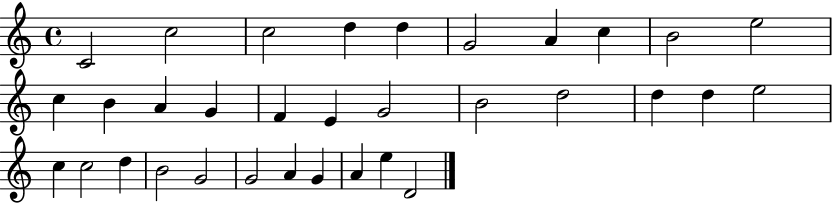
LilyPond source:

{
  \clef treble
  \time 4/4
  \defaultTimeSignature
  \key c \major
  c'2 c''2 | c''2 d''4 d''4 | g'2 a'4 c''4 | b'2 e''2 | \break c''4 b'4 a'4 g'4 | f'4 e'4 g'2 | b'2 d''2 | d''4 d''4 e''2 | \break c''4 c''2 d''4 | b'2 g'2 | g'2 a'4 g'4 | a'4 e''4 d'2 | \break \bar "|."
}